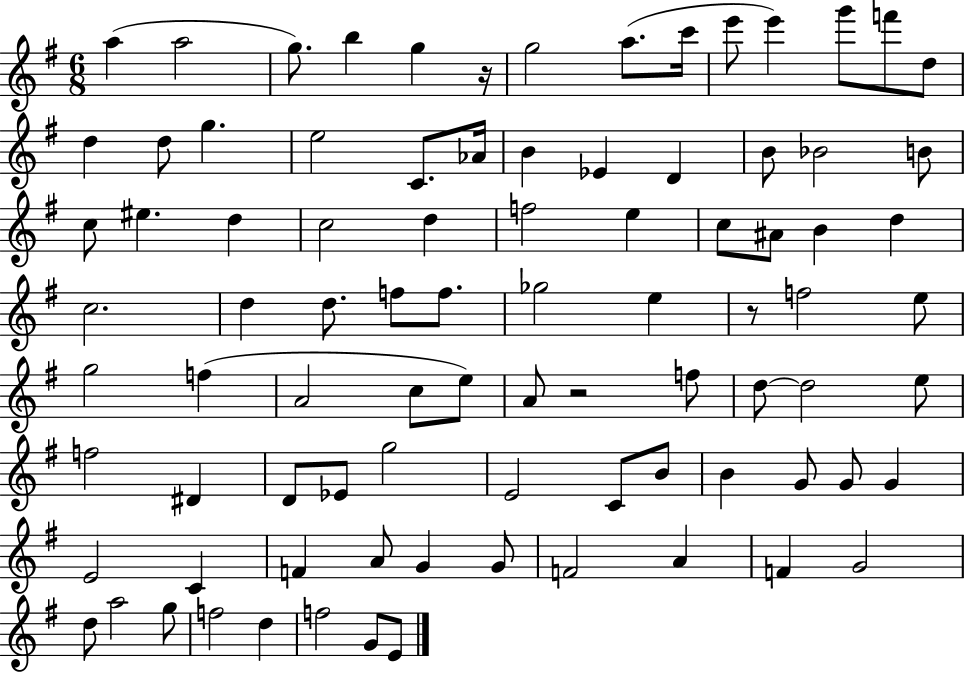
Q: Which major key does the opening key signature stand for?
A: G major